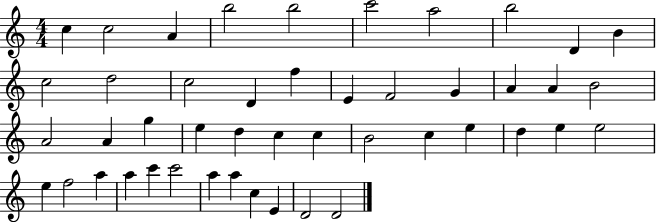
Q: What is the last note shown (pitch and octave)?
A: D4